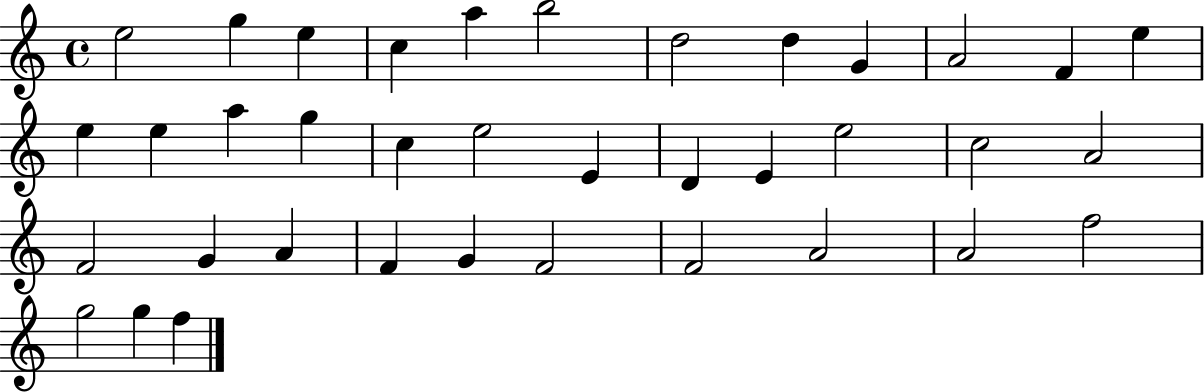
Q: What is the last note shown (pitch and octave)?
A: F5